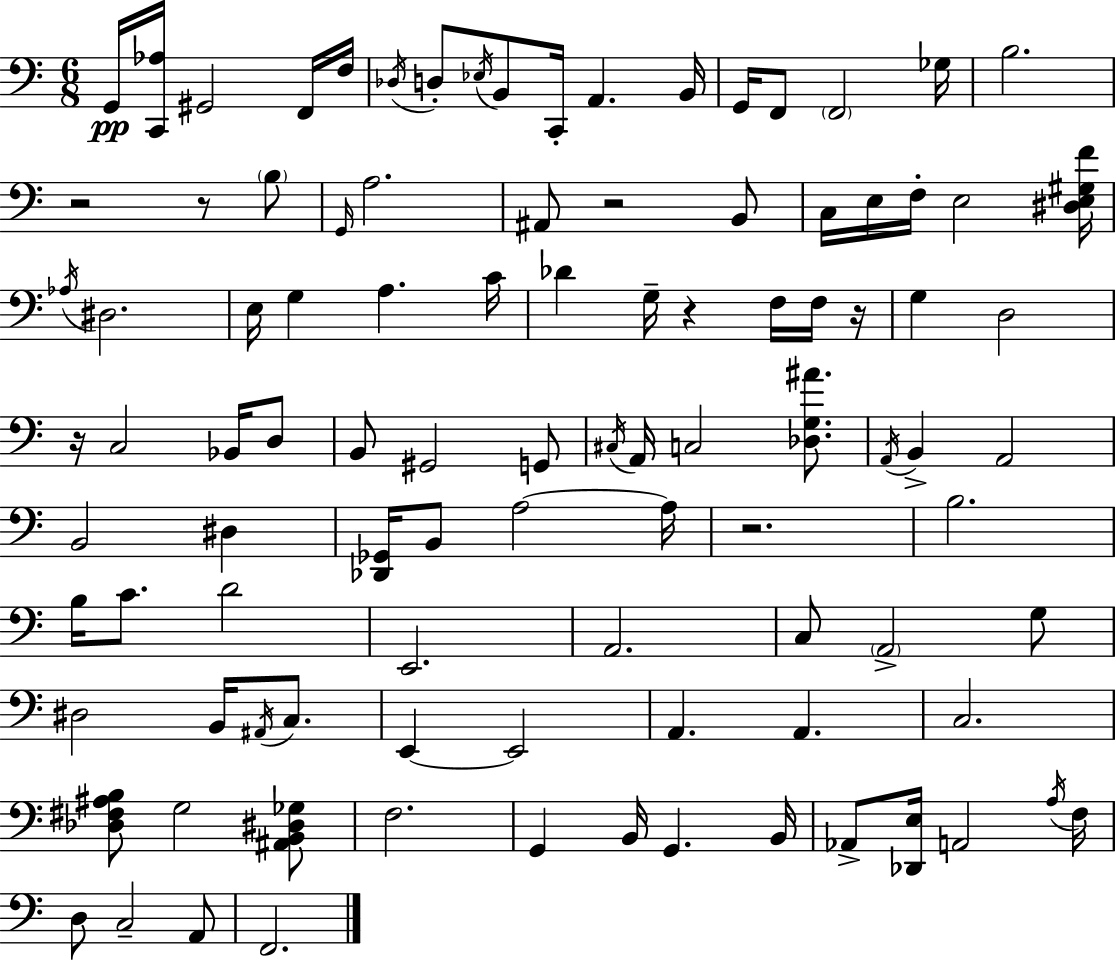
G2/s [C2,Ab3]/s G#2/h F2/s F3/s {Db3/s} D3/e {Eb3/s} B2/e C2/s A2/q. B2/s G2/s F2/e F2/h Gb3/s B3/h. R/h R/e B3/e {G2/s} A3/h. A#2/e R/h B2/e C3/s E3/s F3/s E3/h [D#3,E3,G#3,F4]/s {Ab3/s} D#3/h. E3/s G3/q A3/q. C4/s Db4/q G3/s R/q F3/s F3/s R/s G3/q D3/h R/s C3/h Bb2/s D3/e B2/e G#2/h G2/e {C#3/s} A2/s C3/h [Db3,G3,A#4]/e. {A2/s} B2/q A2/h B2/h D#3/q [Db2,Gb2]/s B2/e A3/h A3/s R/h. B3/h. B3/s C4/e. D4/h E2/h. A2/h. C3/e A2/h G3/e D#3/h B2/s {A#2/s} C3/e. E2/q E2/h A2/q. A2/q. C3/h. [Db3,F#3,A#3,B3]/e G3/h [A#2,B2,D#3,Gb3]/e F3/h. G2/q B2/s G2/q. B2/s Ab2/e [Db2,E3]/s A2/h {A3/s} F3/s D3/e C3/h A2/e F2/h.